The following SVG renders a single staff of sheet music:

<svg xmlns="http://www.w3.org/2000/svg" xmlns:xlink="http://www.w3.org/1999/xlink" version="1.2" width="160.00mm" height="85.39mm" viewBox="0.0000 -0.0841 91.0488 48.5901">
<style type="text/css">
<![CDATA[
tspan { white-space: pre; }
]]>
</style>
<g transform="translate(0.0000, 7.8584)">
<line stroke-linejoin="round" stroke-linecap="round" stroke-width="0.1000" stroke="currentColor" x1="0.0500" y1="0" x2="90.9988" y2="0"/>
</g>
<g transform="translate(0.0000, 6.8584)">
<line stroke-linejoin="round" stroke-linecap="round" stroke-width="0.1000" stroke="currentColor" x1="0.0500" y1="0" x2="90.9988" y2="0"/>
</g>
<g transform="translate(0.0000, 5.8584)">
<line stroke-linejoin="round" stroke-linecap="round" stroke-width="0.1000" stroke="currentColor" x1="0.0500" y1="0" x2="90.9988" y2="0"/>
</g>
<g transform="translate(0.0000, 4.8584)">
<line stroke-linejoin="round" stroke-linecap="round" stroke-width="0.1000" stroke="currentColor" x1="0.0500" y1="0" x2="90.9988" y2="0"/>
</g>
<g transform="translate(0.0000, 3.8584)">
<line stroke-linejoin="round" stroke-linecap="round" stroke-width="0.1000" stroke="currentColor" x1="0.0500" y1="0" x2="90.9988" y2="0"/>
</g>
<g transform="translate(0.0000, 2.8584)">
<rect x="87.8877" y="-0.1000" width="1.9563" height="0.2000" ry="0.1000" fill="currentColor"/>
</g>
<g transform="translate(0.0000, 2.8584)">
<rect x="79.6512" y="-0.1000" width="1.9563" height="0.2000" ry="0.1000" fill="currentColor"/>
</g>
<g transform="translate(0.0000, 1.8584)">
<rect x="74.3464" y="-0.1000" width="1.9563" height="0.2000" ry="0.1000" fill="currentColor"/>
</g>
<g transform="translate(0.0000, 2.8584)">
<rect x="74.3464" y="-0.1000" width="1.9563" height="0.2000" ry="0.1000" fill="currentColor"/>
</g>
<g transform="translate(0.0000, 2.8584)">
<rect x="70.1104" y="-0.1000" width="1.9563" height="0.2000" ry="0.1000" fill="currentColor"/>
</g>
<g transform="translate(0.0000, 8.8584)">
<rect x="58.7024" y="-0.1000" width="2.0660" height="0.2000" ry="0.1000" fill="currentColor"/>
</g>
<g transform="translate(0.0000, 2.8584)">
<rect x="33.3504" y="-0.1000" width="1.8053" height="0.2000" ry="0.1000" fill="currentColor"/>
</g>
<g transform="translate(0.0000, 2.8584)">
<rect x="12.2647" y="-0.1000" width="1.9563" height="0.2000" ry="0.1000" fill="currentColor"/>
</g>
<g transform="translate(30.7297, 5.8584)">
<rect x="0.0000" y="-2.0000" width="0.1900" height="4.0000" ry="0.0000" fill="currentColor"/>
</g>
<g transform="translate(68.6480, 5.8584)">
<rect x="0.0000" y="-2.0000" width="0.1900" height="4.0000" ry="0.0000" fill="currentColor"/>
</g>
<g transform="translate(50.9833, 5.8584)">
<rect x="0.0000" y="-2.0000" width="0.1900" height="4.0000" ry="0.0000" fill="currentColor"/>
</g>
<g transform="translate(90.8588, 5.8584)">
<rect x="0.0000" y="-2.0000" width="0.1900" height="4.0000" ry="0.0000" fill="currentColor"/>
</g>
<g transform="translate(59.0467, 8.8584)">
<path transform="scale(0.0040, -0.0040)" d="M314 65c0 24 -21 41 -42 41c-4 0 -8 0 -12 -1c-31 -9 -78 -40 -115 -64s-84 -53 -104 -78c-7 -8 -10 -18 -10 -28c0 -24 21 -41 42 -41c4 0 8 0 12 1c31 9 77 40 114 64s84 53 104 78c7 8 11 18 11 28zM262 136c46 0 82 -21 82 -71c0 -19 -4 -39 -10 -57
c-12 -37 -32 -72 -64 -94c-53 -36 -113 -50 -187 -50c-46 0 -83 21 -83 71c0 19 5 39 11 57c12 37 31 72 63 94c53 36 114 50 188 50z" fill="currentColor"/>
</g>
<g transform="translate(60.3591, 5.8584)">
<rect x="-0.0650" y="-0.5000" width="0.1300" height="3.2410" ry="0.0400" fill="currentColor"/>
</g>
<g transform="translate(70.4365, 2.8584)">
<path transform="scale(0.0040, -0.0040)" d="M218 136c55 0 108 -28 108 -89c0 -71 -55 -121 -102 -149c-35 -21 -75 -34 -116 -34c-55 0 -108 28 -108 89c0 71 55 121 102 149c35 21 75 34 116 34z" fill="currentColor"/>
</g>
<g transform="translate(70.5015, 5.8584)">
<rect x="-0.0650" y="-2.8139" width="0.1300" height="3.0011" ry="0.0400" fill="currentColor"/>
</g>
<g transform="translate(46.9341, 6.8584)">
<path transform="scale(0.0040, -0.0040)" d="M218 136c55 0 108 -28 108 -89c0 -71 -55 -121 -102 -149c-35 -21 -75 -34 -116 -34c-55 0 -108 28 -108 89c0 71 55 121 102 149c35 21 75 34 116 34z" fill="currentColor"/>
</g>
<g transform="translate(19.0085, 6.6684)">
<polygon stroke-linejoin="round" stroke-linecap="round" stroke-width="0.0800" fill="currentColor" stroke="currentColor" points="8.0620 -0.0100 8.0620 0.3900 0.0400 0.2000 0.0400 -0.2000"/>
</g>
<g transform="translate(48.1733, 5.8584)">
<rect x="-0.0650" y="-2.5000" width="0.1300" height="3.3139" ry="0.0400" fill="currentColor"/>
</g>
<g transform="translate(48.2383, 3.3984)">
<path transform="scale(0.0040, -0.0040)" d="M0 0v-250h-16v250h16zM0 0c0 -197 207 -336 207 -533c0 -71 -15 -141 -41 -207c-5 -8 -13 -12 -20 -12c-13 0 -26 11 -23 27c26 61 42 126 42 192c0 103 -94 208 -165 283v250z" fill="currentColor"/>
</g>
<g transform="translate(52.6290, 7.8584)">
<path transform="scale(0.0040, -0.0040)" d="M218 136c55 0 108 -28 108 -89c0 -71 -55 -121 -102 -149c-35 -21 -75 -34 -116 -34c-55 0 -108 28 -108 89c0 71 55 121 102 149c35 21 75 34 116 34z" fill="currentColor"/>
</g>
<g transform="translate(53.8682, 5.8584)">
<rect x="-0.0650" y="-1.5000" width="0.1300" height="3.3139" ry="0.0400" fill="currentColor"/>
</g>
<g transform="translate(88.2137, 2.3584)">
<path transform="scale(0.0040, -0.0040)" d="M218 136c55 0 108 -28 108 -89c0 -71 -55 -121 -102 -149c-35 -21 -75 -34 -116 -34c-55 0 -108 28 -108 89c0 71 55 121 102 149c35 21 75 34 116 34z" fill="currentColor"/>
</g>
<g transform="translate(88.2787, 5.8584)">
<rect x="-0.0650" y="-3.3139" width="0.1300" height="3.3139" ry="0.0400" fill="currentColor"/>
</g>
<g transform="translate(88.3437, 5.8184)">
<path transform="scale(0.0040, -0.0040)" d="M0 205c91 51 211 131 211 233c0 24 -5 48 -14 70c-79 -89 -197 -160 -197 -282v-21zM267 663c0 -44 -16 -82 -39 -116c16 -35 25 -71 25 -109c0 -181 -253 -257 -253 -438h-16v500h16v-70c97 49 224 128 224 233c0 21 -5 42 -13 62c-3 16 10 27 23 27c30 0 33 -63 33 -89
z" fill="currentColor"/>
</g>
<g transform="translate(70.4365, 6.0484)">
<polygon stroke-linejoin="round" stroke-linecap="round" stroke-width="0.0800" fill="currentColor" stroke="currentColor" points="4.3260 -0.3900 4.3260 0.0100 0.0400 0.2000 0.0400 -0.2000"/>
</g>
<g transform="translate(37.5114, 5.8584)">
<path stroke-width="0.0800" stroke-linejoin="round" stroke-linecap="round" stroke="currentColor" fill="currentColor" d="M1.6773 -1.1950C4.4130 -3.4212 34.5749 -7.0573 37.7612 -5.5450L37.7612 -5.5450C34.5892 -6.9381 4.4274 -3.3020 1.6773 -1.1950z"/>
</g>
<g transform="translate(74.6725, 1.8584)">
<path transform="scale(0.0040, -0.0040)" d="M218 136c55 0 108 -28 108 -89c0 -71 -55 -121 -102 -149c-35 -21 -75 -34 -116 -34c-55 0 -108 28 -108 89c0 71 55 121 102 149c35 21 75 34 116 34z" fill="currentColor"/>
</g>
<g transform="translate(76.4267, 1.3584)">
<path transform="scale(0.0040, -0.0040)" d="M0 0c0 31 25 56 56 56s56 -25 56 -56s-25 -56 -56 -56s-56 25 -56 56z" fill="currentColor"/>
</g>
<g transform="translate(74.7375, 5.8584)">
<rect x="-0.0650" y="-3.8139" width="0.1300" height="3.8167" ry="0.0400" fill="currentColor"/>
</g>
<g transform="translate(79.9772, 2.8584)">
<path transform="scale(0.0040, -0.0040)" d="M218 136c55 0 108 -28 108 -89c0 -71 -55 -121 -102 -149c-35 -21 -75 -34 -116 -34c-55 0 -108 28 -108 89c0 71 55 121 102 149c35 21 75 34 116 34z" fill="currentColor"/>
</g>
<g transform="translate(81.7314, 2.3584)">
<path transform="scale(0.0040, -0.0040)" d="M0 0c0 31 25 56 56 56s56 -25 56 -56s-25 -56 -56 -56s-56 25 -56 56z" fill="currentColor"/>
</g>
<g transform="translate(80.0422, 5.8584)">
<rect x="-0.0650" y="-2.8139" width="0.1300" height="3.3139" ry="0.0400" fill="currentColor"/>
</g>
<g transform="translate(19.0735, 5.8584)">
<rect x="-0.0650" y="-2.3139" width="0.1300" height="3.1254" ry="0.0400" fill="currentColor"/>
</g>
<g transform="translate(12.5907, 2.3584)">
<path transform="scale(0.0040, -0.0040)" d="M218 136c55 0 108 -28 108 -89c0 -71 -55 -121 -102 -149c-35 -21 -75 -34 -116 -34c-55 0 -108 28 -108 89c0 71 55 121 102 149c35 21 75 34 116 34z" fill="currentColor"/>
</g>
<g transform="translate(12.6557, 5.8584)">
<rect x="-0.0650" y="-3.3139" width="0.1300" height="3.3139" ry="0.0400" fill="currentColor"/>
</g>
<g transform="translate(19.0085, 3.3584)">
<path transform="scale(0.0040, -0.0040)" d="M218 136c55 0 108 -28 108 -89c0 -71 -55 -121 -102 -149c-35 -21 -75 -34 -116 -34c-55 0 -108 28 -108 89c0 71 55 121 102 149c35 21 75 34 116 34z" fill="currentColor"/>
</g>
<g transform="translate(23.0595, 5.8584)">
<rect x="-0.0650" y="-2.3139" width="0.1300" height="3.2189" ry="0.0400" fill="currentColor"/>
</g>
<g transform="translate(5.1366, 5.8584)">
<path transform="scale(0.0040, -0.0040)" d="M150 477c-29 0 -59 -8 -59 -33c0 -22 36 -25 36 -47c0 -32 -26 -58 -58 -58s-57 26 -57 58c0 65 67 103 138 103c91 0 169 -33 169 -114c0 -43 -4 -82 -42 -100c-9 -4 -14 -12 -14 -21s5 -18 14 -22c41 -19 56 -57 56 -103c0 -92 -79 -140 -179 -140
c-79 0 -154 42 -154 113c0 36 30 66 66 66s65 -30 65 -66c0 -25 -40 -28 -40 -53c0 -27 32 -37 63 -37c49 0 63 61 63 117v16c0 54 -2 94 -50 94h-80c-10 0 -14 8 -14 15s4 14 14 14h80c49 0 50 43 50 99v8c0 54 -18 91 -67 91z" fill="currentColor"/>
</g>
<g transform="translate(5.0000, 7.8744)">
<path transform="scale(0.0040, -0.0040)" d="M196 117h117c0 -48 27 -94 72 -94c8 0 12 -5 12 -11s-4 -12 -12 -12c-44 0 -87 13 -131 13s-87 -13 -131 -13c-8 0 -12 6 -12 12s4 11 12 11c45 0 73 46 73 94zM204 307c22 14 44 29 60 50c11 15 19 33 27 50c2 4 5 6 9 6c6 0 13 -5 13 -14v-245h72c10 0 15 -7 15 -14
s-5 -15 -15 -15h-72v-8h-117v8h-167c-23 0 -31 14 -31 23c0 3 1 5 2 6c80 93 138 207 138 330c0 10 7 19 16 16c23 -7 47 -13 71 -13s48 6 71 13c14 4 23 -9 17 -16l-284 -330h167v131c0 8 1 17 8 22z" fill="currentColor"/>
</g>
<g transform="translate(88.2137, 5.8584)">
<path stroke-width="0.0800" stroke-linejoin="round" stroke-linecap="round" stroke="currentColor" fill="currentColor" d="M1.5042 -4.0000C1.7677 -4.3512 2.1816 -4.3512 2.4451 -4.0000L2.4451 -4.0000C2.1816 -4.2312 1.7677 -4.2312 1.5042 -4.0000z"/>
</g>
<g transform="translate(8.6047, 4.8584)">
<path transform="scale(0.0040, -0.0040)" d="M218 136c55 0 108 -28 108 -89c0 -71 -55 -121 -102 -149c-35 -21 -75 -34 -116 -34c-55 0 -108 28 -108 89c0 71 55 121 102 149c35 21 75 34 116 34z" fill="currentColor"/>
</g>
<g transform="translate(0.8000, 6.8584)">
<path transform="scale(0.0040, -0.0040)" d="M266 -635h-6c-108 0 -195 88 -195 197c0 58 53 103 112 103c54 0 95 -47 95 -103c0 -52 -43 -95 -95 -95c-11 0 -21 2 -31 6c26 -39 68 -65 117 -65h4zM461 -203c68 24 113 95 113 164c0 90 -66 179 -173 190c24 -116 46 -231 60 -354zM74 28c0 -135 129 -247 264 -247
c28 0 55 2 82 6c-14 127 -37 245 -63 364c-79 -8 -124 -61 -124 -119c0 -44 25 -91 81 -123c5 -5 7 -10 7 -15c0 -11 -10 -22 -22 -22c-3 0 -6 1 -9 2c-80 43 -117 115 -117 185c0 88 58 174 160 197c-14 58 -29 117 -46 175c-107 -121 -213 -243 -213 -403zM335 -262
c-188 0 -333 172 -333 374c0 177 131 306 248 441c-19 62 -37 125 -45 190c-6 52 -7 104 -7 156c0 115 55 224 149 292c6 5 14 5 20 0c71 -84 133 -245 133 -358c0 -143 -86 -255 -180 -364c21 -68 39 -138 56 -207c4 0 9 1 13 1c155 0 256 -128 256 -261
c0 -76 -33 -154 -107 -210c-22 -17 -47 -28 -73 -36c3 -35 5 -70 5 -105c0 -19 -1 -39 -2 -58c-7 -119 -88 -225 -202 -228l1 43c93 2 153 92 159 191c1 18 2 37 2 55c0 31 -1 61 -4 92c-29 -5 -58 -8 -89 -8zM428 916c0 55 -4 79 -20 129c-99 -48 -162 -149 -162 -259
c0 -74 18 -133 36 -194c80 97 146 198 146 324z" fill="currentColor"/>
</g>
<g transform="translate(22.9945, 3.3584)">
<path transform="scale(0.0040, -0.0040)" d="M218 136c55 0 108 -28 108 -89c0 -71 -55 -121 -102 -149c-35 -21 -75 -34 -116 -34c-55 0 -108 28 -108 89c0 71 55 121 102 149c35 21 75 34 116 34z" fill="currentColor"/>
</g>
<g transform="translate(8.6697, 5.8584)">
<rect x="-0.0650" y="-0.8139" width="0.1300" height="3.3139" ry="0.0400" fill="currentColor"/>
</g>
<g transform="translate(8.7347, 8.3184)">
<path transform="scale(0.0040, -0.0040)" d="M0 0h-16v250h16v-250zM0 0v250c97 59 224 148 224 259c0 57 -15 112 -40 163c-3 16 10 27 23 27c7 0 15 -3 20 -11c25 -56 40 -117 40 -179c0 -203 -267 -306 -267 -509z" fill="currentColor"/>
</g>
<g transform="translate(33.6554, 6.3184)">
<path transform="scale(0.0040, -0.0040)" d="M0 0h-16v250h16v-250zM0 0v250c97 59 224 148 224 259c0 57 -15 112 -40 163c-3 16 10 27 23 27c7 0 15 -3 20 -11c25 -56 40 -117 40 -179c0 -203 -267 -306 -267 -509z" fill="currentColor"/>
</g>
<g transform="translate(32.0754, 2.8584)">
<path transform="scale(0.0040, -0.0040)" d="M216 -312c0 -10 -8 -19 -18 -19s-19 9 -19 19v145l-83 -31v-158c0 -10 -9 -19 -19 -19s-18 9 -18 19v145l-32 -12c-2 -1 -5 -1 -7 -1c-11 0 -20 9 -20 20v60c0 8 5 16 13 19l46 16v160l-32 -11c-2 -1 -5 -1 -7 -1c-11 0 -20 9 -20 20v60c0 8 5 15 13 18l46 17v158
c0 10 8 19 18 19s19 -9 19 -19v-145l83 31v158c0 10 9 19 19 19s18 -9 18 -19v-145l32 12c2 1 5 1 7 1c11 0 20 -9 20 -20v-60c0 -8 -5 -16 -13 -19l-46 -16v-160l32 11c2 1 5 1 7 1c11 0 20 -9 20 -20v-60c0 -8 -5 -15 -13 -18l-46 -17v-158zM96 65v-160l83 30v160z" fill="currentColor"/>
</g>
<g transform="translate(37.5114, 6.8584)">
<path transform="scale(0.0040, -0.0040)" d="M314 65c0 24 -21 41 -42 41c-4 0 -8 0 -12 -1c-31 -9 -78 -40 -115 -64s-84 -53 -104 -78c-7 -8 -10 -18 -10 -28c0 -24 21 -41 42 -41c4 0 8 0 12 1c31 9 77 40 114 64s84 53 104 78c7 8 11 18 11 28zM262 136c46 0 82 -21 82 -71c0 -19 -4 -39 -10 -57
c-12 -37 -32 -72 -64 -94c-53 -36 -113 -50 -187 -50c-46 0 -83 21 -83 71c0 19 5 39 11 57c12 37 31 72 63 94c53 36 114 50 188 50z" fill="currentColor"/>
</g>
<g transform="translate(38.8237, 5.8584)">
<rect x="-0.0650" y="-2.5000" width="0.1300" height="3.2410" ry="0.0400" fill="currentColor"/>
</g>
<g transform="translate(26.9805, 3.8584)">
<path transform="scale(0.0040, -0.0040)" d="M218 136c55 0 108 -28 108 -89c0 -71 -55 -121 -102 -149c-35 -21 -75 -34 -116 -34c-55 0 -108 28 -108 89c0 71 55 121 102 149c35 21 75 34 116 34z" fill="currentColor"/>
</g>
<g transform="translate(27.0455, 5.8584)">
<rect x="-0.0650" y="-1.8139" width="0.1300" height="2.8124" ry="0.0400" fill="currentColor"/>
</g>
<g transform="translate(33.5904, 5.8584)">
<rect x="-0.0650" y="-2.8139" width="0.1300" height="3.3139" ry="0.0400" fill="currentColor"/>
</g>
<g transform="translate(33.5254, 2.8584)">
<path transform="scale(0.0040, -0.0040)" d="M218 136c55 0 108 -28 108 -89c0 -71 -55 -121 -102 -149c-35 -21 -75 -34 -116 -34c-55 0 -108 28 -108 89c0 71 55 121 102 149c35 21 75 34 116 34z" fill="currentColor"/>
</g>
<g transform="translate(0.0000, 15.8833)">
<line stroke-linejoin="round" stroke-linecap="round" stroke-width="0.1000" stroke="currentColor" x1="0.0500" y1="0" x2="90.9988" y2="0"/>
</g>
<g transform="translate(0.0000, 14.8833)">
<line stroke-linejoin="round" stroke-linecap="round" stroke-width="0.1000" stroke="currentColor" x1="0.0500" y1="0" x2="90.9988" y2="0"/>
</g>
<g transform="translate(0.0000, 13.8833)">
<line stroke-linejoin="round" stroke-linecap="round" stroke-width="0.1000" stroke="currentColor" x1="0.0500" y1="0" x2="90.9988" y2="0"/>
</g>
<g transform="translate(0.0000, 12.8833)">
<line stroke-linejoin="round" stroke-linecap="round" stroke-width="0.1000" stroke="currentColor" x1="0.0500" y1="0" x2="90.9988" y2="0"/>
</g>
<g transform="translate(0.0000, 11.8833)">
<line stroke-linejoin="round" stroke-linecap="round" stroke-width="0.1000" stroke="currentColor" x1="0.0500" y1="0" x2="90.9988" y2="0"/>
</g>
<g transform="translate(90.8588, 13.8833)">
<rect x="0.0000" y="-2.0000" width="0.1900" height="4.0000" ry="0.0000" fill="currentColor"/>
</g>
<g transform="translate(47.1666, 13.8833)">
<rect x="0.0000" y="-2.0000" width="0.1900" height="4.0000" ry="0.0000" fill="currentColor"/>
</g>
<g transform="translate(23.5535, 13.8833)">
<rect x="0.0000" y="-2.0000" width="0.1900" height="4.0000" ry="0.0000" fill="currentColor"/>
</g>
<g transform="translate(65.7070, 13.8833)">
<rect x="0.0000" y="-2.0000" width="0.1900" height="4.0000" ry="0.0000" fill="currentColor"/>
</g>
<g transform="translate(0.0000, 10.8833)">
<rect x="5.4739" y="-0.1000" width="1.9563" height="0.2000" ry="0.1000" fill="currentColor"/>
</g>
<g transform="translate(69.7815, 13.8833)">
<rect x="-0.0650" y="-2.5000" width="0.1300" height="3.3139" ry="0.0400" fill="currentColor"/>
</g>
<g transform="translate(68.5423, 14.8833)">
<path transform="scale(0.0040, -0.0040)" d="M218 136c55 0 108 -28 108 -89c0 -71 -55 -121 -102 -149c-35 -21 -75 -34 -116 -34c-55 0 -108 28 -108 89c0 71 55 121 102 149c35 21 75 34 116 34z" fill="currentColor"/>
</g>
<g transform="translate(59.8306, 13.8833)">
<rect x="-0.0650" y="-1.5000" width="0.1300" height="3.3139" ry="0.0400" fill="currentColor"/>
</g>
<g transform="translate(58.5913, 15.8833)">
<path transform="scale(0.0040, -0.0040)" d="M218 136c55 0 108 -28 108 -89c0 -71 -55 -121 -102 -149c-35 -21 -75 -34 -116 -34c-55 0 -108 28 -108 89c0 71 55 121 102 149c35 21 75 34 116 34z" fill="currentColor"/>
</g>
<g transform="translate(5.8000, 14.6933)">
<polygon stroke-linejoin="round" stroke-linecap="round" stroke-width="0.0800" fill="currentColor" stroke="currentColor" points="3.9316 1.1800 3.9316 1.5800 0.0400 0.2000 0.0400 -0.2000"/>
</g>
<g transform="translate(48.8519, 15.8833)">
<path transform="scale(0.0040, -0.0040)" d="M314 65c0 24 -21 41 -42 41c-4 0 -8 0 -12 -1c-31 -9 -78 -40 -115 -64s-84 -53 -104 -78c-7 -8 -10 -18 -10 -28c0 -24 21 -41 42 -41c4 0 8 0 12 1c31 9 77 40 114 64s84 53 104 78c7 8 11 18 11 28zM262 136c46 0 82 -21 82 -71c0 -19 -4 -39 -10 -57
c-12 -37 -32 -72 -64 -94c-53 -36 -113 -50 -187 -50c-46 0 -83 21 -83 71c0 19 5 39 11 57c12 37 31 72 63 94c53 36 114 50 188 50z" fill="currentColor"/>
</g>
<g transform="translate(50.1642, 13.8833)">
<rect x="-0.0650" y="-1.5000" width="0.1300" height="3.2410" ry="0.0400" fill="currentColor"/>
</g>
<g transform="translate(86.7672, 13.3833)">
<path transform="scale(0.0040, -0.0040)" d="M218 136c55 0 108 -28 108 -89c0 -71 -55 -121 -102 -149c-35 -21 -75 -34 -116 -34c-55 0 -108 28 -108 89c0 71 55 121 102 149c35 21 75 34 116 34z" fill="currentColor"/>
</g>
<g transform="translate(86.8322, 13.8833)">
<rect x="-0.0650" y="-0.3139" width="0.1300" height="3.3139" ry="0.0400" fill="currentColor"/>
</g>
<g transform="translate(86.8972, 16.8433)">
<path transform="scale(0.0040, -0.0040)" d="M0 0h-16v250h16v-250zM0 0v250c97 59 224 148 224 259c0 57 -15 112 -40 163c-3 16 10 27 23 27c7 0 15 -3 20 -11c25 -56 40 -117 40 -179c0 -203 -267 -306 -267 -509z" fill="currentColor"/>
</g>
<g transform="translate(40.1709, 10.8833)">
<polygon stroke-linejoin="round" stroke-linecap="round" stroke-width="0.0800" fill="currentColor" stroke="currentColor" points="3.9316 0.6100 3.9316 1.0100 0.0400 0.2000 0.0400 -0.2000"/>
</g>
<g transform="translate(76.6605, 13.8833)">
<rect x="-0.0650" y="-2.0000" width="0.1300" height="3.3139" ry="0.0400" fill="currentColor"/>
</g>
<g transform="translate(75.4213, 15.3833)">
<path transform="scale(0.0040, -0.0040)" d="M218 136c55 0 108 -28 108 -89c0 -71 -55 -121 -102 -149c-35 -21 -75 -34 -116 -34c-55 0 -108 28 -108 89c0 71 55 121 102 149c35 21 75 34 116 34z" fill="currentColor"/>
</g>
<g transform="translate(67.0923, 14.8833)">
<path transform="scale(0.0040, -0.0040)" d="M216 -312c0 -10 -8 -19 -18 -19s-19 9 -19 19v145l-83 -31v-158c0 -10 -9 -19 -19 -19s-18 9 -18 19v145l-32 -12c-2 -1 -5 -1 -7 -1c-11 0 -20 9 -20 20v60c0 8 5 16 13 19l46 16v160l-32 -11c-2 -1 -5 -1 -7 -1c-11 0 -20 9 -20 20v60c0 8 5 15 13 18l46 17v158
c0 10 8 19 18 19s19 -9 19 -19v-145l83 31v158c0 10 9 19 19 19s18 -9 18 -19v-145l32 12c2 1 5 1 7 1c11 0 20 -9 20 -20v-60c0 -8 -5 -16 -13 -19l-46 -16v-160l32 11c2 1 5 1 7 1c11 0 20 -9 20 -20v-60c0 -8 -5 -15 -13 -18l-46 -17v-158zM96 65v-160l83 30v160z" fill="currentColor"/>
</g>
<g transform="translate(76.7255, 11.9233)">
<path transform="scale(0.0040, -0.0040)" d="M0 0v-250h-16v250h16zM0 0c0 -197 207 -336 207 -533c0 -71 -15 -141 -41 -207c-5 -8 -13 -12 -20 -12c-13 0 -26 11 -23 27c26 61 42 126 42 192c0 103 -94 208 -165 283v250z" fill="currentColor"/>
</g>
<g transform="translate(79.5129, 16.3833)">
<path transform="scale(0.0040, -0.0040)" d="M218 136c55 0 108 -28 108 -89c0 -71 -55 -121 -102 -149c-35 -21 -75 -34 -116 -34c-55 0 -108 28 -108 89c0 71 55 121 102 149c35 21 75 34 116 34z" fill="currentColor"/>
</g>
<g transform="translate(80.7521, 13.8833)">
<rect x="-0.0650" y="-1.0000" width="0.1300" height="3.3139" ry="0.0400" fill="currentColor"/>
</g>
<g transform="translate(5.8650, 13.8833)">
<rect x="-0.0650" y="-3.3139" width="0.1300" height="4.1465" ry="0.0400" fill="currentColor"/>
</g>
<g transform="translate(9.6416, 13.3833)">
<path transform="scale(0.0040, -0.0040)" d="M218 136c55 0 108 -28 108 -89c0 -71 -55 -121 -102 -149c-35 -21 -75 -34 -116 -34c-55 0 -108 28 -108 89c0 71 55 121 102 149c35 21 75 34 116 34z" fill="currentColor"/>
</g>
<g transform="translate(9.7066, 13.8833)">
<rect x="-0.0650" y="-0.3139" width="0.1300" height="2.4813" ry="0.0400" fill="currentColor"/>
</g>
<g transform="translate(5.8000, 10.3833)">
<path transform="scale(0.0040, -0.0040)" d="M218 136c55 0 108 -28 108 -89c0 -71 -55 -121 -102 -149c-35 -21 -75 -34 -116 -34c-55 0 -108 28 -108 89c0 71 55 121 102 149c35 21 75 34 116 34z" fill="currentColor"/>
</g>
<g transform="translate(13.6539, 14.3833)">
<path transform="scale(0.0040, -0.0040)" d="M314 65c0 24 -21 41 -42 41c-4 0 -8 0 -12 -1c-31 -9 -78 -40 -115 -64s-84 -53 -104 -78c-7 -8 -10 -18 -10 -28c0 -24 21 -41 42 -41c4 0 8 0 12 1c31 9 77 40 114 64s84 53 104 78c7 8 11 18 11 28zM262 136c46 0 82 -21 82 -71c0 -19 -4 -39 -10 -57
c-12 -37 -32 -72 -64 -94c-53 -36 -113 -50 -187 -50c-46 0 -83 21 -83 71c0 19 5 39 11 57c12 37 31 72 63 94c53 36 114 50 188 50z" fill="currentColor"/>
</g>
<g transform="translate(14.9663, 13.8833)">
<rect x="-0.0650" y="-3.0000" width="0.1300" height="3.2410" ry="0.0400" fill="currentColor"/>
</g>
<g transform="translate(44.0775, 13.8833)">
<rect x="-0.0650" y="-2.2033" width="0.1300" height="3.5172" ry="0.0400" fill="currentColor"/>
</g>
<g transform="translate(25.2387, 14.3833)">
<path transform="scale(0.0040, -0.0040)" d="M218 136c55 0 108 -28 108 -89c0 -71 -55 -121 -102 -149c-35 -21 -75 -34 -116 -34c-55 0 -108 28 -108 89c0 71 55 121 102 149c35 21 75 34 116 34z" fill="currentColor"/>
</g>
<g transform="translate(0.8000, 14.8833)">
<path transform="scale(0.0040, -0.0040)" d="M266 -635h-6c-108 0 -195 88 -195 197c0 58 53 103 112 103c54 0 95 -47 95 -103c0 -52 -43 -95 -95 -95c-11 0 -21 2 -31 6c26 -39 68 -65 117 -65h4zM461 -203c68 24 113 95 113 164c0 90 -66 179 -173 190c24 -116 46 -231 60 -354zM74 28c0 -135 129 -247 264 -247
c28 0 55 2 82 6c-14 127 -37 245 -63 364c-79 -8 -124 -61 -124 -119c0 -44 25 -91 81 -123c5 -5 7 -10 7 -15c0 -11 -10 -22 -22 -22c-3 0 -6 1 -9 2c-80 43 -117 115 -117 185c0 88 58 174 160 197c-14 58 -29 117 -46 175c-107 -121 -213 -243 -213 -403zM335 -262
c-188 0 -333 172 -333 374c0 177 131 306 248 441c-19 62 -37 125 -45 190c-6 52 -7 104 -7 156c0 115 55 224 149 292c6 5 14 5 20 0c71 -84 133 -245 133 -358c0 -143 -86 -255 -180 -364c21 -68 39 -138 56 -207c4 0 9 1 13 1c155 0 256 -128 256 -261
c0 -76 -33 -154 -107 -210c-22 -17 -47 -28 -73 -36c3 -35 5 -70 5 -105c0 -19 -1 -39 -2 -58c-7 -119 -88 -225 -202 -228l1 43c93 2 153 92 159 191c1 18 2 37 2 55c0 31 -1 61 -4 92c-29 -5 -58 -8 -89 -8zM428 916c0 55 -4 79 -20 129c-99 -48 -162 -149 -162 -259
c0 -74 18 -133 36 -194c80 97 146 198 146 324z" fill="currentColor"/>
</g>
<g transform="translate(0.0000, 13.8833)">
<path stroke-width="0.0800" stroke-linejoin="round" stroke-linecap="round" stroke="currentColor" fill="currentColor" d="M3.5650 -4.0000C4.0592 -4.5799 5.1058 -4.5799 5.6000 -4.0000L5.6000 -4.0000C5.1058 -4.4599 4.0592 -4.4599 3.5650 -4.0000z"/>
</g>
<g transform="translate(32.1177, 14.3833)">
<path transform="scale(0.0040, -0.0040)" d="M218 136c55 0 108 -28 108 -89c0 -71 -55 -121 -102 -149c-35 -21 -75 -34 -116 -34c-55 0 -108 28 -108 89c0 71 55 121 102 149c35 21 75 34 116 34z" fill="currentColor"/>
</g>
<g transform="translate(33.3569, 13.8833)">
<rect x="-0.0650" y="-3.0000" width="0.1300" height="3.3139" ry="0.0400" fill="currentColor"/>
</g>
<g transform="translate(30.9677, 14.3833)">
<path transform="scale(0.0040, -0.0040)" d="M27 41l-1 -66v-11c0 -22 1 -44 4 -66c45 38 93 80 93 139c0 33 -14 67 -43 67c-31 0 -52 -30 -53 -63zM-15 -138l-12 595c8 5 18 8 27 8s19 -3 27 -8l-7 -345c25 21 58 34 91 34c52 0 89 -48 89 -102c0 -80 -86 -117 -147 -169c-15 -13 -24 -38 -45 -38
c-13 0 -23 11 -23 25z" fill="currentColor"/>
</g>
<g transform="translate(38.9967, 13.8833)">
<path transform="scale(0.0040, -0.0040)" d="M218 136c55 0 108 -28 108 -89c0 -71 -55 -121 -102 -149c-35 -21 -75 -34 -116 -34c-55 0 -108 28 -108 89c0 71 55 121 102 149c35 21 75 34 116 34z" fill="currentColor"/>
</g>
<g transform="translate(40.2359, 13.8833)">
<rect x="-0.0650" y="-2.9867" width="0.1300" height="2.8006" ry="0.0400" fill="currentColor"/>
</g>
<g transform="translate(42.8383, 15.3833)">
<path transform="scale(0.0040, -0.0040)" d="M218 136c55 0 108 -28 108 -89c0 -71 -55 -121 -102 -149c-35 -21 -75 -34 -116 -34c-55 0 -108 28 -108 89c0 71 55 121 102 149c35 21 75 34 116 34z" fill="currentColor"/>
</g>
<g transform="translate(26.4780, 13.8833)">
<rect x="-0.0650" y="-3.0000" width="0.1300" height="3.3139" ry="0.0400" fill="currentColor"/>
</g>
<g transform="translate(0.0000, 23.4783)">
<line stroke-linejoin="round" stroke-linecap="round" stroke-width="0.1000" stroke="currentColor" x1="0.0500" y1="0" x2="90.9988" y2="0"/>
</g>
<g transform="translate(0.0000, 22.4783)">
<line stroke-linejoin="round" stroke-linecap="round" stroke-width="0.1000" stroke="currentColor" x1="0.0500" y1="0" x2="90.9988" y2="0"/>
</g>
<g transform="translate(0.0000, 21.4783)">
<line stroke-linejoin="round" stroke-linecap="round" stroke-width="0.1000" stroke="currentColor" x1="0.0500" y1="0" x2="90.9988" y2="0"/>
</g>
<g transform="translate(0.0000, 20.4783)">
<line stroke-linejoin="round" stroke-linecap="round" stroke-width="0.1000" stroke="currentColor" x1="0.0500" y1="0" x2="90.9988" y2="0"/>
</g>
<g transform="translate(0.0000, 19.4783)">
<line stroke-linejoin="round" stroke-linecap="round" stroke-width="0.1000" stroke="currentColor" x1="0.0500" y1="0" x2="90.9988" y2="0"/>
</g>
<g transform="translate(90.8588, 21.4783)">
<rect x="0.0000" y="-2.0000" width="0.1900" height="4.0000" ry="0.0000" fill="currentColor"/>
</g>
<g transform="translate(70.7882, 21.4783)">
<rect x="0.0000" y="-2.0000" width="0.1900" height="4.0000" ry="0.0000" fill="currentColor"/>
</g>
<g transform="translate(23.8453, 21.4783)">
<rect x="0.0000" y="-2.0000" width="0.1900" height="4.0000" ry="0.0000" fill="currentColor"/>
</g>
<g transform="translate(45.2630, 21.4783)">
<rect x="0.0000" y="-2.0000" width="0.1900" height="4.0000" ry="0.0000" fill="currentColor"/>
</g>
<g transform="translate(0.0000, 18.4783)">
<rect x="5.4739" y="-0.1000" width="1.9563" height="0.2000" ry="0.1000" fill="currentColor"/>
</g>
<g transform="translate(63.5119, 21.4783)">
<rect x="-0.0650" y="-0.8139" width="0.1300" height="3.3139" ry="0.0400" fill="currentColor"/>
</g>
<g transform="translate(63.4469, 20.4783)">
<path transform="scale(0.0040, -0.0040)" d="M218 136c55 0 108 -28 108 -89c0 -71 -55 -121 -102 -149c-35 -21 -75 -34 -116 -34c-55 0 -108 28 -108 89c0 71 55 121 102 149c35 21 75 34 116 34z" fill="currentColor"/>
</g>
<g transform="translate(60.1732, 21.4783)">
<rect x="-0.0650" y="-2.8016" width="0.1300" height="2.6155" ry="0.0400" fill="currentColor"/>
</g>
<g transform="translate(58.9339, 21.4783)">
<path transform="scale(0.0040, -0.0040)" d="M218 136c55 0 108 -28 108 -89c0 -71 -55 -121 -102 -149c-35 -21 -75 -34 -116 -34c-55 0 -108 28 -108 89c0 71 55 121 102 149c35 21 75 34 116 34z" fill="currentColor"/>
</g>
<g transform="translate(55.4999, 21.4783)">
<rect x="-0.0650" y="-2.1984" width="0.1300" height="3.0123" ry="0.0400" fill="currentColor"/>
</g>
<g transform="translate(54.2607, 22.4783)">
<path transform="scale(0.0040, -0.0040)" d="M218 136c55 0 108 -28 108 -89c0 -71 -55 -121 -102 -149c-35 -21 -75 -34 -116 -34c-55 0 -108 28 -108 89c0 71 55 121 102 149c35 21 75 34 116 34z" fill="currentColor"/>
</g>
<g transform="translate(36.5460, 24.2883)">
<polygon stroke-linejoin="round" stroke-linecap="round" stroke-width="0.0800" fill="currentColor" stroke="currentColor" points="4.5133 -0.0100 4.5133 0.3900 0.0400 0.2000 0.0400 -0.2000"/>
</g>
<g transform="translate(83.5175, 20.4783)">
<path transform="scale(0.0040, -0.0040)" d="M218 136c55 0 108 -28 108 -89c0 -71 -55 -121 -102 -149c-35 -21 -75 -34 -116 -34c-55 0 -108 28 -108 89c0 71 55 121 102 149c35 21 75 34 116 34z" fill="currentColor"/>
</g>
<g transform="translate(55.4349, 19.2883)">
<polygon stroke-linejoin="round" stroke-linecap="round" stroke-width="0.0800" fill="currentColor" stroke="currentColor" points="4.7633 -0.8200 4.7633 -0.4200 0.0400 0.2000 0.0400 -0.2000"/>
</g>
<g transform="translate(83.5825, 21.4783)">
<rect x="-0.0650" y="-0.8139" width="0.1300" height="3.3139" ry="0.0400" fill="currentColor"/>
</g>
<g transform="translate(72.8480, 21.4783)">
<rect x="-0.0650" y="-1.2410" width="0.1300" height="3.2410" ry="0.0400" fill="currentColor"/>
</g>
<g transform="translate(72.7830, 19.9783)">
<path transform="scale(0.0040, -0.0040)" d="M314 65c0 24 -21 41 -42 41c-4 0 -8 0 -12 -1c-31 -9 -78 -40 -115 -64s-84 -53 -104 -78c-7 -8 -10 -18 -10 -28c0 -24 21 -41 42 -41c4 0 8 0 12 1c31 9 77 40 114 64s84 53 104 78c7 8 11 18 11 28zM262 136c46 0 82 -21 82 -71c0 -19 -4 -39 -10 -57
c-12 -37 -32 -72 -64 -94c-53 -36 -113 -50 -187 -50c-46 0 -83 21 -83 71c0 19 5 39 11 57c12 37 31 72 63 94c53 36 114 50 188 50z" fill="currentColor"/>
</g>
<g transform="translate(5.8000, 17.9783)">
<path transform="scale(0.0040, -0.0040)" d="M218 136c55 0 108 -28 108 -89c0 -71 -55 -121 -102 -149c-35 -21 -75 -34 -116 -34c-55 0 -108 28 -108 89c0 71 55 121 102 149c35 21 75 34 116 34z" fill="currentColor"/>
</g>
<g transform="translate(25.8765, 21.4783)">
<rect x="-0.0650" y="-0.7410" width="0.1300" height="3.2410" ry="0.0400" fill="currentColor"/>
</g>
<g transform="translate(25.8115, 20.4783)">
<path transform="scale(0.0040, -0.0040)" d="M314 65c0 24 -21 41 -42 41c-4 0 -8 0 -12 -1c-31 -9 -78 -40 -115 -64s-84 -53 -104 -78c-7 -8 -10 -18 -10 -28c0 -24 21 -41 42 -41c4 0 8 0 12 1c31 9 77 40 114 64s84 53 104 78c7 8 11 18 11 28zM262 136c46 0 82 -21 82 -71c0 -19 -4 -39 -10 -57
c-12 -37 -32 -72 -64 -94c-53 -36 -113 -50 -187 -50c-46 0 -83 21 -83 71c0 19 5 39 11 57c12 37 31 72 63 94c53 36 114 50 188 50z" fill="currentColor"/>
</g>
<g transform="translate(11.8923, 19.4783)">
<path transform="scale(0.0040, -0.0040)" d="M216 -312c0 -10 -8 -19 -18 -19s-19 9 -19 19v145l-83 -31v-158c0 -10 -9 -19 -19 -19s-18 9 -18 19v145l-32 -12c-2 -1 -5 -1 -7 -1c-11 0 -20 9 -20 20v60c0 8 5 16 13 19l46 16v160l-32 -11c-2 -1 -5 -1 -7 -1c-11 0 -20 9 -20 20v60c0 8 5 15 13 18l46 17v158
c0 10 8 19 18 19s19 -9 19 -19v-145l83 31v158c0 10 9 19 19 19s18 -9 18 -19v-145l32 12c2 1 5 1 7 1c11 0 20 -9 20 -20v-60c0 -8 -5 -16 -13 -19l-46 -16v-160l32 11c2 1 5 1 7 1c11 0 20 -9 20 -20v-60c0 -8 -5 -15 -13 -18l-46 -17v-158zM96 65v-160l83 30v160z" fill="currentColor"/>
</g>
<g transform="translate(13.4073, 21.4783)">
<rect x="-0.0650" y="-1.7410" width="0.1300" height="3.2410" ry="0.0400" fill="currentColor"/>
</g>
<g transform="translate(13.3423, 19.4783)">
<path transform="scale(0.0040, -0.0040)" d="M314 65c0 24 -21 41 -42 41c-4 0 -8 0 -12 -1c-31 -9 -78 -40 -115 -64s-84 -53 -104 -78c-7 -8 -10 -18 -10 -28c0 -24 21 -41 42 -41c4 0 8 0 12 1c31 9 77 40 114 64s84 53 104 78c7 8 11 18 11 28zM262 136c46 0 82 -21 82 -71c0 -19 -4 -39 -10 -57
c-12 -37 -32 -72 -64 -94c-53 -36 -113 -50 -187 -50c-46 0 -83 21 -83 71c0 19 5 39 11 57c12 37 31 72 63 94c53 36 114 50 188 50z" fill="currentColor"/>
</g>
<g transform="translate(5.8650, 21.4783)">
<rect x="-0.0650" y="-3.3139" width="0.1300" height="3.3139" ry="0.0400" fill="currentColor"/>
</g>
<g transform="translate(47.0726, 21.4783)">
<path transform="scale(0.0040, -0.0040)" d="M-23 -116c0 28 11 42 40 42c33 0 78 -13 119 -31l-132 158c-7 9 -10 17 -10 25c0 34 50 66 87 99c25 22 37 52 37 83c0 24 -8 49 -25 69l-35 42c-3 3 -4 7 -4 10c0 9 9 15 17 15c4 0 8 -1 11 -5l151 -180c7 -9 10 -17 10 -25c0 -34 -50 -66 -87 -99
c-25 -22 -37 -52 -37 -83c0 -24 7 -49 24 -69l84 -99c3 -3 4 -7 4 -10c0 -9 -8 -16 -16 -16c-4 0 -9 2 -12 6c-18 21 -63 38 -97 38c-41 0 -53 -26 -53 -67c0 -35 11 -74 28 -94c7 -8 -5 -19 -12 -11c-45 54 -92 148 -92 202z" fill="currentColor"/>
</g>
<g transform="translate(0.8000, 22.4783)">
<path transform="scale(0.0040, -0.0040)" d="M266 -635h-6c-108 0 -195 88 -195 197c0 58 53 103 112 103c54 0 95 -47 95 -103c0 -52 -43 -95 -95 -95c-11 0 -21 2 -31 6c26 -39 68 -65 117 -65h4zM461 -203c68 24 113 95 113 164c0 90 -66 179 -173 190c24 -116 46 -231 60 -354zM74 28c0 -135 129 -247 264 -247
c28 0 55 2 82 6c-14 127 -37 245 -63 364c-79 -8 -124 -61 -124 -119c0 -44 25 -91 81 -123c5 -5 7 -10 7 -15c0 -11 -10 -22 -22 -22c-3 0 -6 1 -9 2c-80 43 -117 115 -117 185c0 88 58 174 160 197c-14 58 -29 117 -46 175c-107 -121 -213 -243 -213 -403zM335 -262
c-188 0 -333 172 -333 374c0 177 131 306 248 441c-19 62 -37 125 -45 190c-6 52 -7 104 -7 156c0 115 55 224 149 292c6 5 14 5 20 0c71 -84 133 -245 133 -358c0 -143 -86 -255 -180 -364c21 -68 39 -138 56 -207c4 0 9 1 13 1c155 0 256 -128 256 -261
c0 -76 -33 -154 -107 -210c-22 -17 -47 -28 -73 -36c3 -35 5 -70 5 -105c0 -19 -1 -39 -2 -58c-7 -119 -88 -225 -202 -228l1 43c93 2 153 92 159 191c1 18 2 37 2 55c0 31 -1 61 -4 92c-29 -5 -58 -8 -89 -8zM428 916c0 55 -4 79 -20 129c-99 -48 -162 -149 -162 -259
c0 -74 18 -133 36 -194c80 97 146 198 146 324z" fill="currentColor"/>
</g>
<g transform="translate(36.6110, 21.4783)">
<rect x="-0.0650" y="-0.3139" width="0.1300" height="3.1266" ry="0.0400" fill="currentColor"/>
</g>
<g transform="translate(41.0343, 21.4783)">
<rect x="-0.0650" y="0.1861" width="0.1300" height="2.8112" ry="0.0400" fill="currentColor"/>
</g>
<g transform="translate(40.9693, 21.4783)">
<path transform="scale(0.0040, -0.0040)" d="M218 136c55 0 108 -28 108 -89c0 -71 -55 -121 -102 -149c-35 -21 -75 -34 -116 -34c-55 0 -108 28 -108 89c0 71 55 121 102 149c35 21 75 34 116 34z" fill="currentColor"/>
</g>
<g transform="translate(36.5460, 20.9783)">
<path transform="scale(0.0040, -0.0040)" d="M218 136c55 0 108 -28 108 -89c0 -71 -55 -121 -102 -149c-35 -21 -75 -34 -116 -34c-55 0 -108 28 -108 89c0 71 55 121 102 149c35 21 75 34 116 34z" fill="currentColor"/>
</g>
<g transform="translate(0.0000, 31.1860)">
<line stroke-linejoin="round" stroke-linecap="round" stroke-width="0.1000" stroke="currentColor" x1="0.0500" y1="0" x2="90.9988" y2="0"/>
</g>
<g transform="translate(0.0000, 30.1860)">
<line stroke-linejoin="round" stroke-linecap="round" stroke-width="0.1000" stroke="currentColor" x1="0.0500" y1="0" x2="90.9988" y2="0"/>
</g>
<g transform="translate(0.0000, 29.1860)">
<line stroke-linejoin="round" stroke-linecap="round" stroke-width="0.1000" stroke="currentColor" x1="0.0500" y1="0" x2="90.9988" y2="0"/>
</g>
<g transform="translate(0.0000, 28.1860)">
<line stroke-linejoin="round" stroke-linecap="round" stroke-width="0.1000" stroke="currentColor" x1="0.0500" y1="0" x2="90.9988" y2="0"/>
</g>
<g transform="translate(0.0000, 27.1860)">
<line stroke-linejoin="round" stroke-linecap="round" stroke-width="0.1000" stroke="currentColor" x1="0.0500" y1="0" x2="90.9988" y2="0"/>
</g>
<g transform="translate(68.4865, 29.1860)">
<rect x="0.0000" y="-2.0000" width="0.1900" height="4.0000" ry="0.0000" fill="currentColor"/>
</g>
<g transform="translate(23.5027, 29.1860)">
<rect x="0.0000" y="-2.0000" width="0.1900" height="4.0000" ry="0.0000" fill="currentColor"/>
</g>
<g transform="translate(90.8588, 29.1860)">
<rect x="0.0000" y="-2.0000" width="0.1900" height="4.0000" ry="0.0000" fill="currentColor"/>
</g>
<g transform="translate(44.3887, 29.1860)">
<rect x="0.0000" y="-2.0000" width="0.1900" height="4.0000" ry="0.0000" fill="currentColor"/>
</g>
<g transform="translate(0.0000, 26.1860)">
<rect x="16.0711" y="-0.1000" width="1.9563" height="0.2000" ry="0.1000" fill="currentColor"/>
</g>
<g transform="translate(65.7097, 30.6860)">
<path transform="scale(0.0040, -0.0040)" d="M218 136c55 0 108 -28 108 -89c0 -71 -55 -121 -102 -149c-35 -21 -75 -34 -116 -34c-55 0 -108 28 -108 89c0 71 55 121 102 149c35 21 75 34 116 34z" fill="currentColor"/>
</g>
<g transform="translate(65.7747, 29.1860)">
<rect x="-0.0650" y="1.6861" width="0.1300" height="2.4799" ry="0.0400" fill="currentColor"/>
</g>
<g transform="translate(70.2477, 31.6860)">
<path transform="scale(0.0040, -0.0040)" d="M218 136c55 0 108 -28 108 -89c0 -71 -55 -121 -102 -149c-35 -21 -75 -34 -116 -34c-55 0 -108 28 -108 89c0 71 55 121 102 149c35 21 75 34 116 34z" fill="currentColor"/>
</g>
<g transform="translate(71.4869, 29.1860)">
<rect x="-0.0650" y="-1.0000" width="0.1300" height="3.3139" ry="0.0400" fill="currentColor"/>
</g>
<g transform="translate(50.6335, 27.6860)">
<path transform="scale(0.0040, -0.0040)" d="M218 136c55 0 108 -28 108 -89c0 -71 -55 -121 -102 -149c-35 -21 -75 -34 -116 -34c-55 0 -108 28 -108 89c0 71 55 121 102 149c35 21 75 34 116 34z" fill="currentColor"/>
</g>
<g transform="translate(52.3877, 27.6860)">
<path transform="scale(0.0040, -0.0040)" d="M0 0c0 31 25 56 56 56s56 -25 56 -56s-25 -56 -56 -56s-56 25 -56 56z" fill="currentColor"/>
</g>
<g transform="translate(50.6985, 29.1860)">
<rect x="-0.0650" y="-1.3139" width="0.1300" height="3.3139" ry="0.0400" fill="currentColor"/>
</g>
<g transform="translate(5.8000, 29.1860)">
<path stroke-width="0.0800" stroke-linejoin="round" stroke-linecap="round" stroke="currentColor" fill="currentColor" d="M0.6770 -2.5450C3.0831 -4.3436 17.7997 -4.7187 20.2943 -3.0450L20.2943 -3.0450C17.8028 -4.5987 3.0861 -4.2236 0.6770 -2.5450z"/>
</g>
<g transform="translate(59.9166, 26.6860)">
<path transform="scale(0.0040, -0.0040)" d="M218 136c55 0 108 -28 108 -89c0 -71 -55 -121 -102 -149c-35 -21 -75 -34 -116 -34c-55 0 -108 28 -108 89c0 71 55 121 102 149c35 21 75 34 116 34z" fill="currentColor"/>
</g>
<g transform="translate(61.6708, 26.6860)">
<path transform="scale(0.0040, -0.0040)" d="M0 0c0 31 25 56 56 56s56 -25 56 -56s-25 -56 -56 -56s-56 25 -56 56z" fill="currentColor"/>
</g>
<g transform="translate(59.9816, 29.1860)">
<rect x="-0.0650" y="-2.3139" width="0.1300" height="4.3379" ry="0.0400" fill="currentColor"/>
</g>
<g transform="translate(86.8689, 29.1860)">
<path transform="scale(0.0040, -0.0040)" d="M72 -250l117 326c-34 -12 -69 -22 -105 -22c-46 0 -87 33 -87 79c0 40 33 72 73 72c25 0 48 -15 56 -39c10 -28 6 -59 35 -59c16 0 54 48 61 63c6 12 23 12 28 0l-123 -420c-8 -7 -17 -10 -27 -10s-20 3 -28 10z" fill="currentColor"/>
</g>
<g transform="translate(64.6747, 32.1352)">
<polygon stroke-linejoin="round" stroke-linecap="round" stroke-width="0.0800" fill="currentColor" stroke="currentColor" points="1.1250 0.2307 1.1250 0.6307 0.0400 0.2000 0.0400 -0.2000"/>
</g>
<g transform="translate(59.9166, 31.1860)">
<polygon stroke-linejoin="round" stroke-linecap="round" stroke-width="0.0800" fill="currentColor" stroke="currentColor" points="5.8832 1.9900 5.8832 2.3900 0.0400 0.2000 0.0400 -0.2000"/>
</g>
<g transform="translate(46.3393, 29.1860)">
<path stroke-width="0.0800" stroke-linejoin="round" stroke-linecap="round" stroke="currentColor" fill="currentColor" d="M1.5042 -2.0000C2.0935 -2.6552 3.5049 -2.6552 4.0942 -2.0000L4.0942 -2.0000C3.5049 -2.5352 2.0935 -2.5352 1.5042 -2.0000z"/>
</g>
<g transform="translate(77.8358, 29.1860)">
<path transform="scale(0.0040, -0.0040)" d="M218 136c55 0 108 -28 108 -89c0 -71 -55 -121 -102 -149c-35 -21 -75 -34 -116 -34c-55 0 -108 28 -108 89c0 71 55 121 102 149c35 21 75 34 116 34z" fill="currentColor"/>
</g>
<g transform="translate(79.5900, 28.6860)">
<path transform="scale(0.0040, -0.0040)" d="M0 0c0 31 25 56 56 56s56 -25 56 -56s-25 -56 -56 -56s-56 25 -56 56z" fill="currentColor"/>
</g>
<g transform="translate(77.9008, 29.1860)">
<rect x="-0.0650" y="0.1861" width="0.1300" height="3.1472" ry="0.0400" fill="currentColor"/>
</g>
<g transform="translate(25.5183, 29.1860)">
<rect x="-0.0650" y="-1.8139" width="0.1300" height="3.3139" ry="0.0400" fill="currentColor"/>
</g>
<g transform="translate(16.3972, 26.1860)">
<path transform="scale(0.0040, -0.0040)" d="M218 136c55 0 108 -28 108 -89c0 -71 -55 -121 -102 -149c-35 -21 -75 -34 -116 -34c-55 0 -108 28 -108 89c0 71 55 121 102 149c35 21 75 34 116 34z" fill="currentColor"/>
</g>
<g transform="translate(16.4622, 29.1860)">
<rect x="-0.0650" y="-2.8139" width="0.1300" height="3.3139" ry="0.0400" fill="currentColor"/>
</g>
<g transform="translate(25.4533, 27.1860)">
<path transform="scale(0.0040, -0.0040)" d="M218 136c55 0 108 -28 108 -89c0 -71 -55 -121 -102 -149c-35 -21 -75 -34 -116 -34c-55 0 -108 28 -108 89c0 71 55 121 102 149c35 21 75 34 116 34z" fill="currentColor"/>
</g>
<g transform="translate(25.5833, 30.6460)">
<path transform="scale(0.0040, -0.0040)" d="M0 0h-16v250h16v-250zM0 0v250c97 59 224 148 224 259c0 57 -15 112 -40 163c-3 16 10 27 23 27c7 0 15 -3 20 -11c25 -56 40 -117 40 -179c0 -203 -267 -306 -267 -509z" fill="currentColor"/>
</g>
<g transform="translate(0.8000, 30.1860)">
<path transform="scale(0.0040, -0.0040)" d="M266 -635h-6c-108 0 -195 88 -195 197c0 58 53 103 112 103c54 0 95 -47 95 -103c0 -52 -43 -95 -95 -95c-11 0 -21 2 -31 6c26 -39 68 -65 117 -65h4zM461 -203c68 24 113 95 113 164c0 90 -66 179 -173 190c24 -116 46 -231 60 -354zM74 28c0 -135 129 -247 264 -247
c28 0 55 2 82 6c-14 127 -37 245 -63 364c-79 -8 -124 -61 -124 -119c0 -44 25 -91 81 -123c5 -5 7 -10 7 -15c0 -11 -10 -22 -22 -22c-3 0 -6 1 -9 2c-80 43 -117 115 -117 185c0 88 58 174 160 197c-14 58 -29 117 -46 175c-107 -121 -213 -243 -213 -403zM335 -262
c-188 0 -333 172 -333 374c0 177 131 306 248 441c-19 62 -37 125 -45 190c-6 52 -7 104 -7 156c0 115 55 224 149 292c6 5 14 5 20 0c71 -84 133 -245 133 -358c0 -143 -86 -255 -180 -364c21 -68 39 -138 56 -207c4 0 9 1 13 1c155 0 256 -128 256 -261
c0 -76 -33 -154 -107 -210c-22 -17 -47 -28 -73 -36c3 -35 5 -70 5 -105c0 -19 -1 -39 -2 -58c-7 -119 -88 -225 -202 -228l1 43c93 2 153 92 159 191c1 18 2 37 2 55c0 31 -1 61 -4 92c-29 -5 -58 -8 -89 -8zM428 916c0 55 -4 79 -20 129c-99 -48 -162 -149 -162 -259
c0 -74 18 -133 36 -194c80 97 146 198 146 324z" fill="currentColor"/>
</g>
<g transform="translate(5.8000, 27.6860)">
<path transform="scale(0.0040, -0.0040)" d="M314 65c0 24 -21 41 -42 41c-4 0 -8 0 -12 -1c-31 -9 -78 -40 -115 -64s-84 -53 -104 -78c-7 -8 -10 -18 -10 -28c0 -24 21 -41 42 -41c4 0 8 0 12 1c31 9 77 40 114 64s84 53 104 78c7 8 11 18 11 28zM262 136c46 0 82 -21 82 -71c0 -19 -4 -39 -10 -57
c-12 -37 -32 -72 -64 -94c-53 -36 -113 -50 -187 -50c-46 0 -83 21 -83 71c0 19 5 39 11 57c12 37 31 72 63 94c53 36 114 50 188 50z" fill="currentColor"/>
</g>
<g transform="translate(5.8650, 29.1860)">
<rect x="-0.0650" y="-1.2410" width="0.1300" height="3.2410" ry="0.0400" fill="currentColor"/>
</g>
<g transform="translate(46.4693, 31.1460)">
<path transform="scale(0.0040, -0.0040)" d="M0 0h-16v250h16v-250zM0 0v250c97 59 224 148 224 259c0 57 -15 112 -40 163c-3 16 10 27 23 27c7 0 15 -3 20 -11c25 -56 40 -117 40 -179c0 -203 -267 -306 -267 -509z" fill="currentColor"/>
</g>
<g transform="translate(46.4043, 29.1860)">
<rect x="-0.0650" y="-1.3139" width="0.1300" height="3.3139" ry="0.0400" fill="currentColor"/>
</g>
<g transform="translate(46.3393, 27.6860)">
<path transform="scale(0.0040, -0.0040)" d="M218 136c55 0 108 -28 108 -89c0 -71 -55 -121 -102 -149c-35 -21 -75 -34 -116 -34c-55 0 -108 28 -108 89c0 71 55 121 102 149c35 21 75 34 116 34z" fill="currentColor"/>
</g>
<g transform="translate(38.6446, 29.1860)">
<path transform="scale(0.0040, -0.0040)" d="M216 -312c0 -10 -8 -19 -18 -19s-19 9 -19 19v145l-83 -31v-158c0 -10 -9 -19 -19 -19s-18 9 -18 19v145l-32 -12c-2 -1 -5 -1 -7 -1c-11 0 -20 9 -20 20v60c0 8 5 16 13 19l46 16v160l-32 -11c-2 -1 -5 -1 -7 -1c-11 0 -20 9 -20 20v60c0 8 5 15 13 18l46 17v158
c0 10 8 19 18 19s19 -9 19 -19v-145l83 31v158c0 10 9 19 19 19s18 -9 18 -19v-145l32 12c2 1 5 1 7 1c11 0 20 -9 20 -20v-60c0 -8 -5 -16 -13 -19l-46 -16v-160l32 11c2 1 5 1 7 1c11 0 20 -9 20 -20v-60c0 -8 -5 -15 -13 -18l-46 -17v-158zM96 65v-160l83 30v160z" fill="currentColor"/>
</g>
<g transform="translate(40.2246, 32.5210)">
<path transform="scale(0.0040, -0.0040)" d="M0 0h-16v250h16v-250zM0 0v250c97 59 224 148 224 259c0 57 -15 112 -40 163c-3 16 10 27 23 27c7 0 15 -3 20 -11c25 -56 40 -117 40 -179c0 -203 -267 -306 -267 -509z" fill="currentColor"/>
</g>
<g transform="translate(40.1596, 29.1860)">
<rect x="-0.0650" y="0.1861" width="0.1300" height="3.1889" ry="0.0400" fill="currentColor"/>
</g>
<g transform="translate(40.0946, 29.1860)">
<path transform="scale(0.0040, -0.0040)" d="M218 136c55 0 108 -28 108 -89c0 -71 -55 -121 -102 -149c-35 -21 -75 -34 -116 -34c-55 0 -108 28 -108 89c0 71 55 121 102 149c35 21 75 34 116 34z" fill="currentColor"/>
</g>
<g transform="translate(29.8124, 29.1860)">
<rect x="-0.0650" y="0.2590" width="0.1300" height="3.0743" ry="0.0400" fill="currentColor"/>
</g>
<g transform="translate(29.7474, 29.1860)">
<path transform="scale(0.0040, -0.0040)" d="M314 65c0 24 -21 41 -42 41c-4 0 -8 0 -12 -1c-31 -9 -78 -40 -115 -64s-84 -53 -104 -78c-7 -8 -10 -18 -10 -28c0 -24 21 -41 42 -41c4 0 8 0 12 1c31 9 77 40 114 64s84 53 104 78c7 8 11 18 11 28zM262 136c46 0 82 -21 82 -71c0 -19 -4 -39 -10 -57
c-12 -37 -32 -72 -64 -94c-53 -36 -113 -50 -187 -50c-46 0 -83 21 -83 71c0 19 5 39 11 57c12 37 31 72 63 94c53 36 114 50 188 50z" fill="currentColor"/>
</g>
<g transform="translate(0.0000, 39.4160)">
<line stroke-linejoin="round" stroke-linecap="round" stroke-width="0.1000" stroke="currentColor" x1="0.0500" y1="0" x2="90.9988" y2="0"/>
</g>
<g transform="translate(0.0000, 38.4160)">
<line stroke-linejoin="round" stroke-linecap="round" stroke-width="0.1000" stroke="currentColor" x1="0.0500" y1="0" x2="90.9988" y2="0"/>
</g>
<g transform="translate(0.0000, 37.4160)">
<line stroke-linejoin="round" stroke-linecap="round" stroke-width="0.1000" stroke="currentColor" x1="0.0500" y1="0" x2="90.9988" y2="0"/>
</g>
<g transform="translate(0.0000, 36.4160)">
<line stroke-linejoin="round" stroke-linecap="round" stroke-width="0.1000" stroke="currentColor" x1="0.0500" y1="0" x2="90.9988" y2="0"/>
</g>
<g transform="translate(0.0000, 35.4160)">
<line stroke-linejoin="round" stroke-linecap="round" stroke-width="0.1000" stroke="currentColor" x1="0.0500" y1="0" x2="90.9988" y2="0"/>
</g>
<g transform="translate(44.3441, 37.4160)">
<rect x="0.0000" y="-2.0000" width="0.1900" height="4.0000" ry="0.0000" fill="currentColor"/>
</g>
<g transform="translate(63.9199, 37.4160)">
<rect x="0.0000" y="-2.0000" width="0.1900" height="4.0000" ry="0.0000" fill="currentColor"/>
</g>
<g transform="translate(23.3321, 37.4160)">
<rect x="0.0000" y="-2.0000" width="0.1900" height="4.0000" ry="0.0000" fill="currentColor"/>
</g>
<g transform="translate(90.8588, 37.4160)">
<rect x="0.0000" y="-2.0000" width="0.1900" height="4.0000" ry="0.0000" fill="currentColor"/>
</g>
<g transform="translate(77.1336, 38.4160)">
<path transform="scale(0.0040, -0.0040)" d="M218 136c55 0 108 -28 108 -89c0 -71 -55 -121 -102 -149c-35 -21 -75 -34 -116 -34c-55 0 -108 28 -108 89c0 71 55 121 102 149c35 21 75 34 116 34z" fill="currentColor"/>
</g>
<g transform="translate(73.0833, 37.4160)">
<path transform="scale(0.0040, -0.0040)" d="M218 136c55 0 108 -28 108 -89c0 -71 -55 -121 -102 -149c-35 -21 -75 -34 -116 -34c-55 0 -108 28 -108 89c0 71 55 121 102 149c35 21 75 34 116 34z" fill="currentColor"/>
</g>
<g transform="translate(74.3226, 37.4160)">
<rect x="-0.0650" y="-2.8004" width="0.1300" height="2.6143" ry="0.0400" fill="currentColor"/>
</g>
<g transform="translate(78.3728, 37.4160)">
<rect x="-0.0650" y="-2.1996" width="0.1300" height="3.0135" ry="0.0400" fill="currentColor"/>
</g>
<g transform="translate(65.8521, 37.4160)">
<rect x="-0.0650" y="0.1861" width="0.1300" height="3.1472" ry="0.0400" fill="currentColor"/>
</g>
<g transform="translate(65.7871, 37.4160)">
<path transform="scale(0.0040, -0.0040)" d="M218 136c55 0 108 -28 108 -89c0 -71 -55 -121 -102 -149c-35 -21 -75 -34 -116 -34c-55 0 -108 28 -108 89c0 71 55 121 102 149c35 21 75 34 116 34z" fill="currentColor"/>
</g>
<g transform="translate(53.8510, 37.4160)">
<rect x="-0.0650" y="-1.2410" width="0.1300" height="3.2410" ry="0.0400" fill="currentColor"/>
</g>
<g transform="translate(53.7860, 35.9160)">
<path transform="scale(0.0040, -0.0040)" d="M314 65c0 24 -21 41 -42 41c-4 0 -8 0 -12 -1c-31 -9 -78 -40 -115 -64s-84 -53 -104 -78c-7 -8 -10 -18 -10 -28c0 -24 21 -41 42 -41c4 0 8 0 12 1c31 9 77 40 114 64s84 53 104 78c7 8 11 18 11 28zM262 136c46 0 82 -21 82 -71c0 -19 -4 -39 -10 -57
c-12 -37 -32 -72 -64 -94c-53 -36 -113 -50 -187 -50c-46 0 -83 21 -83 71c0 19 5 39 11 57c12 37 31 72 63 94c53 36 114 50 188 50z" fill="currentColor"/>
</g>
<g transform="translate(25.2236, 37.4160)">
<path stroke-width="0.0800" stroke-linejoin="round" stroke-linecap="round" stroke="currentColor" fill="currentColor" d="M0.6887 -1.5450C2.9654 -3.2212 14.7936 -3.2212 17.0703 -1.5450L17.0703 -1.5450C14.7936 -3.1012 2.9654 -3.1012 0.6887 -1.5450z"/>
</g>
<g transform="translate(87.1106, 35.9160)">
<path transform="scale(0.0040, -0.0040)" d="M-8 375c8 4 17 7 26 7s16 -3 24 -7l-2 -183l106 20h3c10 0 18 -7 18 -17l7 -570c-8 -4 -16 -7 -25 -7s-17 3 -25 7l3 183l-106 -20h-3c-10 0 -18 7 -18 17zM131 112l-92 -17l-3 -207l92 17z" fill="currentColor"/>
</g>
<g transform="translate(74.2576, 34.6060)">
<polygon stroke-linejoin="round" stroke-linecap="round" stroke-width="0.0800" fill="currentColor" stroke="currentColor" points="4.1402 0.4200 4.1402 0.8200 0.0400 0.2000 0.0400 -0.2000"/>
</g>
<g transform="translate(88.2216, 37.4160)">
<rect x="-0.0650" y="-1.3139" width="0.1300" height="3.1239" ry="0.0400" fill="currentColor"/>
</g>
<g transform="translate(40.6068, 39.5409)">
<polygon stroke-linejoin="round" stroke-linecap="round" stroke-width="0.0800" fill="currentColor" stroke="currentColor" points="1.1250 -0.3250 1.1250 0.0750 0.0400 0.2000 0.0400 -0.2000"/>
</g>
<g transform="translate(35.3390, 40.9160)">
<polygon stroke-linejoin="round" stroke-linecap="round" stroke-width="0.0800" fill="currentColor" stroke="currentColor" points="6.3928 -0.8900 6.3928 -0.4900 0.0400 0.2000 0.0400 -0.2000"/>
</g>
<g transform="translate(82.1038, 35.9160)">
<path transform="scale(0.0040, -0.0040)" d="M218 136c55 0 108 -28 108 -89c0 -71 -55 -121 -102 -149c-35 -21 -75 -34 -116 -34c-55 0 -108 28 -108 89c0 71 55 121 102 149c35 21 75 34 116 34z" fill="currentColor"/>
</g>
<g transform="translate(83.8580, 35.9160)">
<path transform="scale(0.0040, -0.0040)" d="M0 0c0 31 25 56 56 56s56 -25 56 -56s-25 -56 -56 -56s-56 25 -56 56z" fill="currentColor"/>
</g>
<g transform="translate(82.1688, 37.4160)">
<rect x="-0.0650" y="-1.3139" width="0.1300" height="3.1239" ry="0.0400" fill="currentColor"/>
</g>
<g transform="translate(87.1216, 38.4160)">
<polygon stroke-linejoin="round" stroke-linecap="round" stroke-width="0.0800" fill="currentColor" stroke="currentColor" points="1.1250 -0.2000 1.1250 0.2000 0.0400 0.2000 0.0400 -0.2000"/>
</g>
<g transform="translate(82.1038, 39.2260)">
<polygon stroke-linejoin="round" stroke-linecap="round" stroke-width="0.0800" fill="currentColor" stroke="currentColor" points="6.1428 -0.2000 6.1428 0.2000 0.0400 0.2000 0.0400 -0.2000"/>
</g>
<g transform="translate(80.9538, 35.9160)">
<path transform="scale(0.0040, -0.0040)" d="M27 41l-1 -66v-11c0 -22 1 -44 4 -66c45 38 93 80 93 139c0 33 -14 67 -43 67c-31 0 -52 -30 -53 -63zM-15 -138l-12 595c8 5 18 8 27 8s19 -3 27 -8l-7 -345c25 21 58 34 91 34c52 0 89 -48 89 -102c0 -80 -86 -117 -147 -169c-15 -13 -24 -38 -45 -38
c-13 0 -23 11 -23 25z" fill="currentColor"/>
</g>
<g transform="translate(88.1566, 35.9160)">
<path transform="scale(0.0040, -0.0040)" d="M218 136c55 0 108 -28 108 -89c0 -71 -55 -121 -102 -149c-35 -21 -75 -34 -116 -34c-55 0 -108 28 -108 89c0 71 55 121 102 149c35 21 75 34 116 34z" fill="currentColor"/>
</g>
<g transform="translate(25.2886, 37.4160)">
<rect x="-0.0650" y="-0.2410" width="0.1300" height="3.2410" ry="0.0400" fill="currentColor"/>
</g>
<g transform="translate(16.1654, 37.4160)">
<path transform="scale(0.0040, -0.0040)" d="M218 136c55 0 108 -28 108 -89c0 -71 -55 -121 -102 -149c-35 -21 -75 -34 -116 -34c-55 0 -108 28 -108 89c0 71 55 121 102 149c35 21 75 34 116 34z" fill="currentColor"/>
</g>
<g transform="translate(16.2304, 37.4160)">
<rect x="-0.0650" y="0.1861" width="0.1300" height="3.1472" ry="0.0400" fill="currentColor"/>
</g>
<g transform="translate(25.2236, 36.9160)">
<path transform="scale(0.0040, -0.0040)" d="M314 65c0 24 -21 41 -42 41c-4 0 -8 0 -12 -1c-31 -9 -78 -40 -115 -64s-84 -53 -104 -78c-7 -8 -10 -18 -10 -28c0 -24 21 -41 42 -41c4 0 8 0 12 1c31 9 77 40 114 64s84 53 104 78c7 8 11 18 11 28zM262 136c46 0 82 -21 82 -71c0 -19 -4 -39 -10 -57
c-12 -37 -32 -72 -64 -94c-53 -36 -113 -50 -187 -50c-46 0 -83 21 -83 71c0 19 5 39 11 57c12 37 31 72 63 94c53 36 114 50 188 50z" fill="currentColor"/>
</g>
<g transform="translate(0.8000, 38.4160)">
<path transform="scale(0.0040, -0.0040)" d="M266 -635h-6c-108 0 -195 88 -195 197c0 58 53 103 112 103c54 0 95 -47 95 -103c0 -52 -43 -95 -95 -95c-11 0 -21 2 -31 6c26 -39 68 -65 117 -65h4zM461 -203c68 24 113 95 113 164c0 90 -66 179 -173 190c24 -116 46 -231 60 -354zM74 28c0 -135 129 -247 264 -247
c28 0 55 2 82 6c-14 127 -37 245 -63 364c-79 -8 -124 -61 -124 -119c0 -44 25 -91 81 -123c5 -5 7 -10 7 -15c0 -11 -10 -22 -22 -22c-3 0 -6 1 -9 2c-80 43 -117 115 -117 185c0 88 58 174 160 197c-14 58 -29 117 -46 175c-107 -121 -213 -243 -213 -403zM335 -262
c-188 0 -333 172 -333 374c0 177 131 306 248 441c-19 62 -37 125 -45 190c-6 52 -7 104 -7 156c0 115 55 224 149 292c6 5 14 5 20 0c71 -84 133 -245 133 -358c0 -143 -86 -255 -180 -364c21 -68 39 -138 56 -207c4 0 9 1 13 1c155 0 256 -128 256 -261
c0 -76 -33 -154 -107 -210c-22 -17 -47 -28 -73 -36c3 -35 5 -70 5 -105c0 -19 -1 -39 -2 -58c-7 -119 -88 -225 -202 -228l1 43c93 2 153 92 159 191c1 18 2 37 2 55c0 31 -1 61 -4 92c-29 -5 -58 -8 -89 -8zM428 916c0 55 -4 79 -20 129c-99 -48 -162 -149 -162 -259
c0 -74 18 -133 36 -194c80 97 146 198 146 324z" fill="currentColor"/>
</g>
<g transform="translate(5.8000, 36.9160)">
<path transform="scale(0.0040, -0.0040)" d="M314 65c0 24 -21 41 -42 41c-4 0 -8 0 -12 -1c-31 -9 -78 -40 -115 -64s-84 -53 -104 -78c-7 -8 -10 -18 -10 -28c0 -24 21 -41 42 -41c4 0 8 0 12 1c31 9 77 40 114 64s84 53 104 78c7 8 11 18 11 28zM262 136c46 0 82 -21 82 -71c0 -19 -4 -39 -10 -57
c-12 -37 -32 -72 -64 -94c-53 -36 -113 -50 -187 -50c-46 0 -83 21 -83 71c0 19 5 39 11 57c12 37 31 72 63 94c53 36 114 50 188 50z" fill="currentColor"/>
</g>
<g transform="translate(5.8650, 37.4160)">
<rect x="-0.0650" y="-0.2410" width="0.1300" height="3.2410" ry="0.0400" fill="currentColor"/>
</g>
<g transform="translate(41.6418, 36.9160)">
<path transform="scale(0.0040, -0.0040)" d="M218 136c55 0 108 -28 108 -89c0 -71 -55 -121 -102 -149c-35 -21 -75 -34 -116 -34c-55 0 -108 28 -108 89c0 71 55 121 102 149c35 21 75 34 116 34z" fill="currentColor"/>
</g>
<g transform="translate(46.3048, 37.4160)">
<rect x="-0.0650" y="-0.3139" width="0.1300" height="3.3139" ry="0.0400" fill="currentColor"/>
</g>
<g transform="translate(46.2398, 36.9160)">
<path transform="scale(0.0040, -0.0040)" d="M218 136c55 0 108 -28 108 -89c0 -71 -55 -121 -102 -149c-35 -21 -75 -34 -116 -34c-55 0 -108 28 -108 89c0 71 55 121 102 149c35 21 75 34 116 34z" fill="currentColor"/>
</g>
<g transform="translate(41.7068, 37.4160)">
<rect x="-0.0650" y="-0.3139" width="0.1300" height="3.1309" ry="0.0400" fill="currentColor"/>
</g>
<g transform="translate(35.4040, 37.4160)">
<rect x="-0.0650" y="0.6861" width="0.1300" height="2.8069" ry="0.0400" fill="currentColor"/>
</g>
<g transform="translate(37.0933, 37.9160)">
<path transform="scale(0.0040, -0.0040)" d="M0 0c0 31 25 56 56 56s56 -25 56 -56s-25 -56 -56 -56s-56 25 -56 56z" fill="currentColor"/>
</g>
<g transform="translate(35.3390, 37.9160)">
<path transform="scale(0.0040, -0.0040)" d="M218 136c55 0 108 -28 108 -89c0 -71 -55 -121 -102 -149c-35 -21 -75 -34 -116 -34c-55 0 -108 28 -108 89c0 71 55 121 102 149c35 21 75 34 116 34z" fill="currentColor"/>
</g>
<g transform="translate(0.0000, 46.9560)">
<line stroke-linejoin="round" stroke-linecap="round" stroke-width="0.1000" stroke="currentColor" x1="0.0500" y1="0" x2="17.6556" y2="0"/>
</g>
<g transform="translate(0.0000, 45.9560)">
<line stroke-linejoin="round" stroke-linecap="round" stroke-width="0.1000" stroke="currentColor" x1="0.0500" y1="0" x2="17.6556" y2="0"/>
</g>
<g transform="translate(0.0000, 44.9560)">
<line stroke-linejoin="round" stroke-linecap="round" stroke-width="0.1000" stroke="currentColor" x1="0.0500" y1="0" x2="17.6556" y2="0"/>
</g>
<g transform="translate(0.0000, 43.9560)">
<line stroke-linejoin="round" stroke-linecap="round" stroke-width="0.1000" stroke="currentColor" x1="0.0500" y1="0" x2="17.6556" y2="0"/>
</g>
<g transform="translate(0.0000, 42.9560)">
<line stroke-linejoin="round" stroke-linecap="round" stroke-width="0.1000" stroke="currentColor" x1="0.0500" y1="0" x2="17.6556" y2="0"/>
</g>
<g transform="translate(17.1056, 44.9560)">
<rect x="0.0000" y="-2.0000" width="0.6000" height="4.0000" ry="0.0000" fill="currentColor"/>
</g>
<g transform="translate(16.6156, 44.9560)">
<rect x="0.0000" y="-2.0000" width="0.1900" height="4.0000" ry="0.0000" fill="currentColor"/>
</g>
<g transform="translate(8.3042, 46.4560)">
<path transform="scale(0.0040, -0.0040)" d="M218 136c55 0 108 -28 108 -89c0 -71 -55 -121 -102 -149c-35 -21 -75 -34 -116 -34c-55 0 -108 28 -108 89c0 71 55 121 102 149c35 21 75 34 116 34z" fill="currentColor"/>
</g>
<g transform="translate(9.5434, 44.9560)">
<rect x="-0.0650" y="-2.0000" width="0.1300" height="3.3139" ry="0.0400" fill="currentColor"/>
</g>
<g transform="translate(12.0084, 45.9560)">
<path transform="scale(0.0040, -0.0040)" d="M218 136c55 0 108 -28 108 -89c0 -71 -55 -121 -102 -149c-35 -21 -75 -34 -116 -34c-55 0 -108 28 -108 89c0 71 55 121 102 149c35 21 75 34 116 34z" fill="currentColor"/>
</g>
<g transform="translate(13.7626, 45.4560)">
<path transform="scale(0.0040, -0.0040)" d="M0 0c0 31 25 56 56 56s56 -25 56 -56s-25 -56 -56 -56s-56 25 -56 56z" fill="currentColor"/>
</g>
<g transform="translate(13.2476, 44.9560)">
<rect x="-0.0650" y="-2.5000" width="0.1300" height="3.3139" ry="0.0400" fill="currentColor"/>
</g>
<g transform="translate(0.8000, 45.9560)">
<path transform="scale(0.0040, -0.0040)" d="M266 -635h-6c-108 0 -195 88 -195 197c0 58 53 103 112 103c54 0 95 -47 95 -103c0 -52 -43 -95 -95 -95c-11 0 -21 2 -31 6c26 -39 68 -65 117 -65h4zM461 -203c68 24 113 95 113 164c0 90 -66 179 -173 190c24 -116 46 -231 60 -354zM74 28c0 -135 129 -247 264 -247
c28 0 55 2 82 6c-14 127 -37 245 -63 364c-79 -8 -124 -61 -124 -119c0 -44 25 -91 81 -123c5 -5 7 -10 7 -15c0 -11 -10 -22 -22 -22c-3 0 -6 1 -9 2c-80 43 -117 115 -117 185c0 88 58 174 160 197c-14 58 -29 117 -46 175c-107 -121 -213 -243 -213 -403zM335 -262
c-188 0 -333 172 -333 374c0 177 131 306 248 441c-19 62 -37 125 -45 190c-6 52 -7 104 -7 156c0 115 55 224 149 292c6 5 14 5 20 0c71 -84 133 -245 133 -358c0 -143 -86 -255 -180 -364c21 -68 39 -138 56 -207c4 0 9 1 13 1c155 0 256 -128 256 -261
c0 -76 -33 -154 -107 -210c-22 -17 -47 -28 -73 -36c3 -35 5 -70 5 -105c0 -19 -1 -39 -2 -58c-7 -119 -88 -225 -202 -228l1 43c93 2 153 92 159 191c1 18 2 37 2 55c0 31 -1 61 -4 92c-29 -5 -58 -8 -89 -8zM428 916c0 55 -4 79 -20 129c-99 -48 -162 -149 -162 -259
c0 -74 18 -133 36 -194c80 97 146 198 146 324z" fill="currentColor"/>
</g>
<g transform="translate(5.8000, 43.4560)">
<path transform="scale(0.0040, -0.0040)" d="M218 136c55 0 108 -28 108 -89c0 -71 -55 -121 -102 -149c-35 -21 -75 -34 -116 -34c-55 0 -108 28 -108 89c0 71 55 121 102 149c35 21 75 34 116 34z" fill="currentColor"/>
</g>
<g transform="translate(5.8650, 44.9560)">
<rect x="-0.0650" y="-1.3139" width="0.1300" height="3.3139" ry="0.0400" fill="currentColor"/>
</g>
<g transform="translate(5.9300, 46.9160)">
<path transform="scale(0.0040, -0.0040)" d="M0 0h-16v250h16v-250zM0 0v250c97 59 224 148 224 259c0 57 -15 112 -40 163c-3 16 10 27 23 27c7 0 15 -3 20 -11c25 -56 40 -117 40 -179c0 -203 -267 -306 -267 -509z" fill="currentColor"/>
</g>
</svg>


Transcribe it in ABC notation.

X:1
T:
M:3/4
L:1/8
K:C
d b2 g g f | ^a (G4 G | E2 C4 | a c'3/2) a3 b/2- |
b c A4 | A2 _A2 B F | E4 E2 | ^G2 F D2 c |
b2 ^f4 | d4 c B | z2 G B d2 | e4 d2 |
(e4 a2 | f) B4 ^B | e- e3 g3/2 F/2 | D2 B3 z |
c4 B2 | (c4 A3/2 c/2) | c2 e4 | B2 B G _e3/2 =e/2 |
e F2 G3 |]